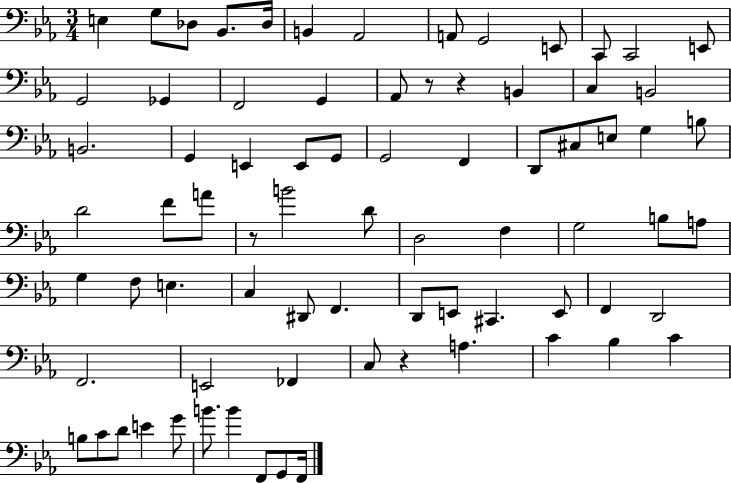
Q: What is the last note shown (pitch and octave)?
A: F2